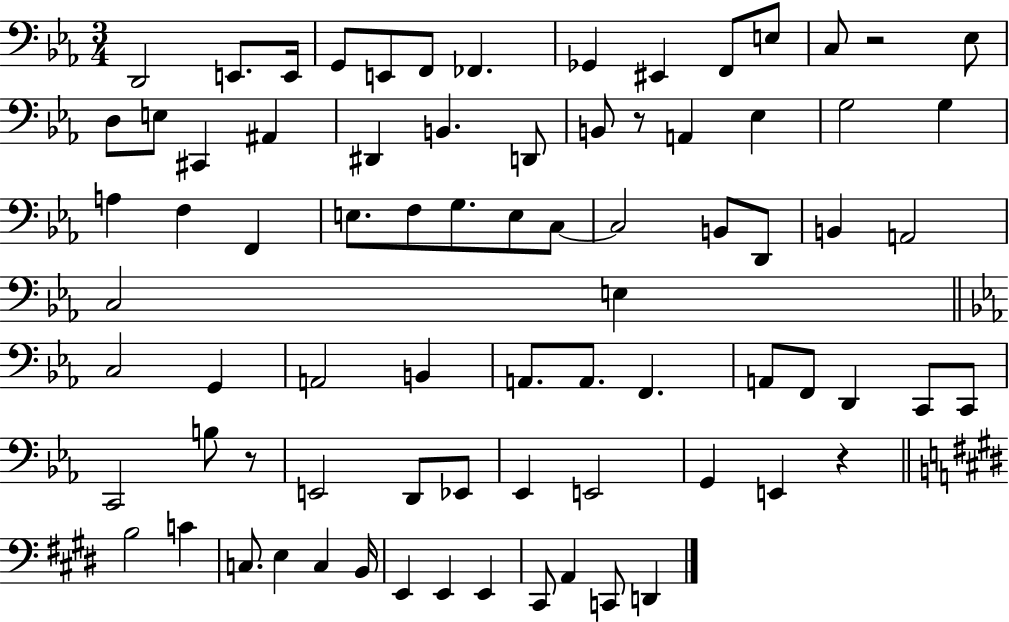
X:1
T:
M:3/4
L:1/8
K:Eb clef=bass
D,,4 =E,,3/2 =E,,/2 | G,, =E,, F,, _F,,3 | _G,,2 ^E,,2 F,, =E, | C, z4 E, |
D, =E, ^C,,2 ^A,,2 | ^D,,2 =B,,3 =D,, | =B,, z =A,,2 E,2 | G,4 G,2 |
=A,2 F,2 F,,2 | =E,3/2 F, G,3/2 =E, C,- | C,4 =B,, D,, | =B,,2 =A,,4 |
C,4 =E,2 ||
K:Cm clef=bass
C,4 G,,2 | =A,,4 =B,,2 | =A,,3/2 =A,,3/2 F,,3 | =A,, F,, D,,2 C,, C,, |
C,,4 =B, z | =E,,4 D,, _E,, | E,,2 =E,,4 | G,,2 =E,,2 z2 ||
K:E clef=bass
B,4 =C2 | =C,3/2 E,2 =C,2 B,,/2 | E,,2 E,,2 E,,2 | C,, A,,2 =C,, =D,,2 |]